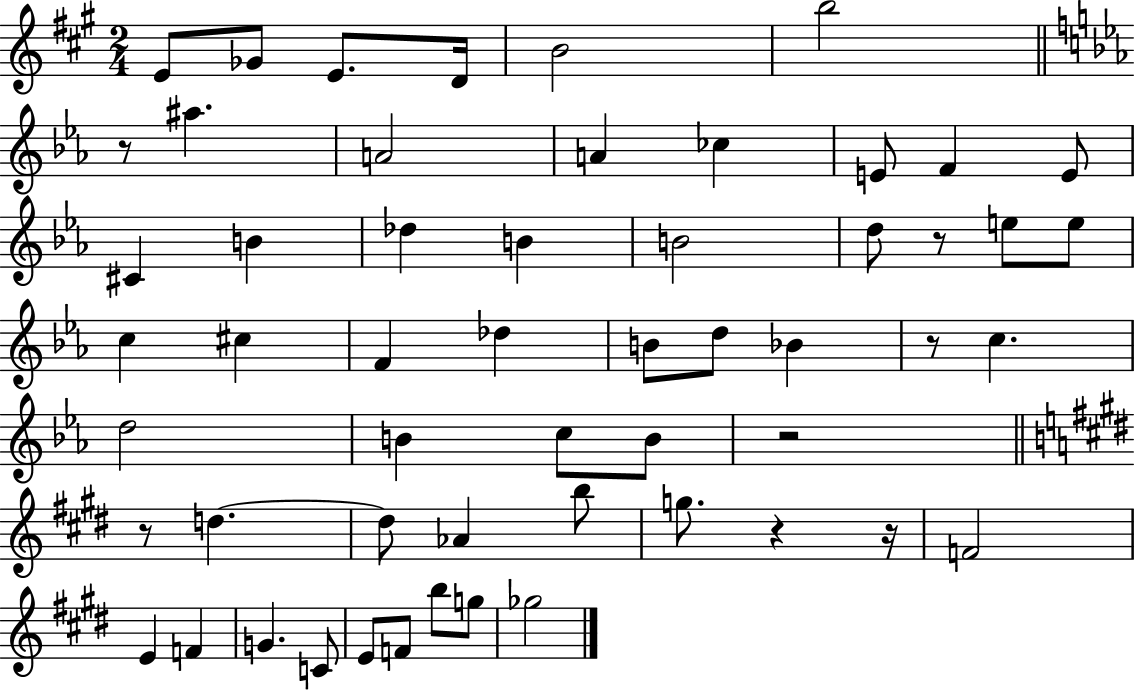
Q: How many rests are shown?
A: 7